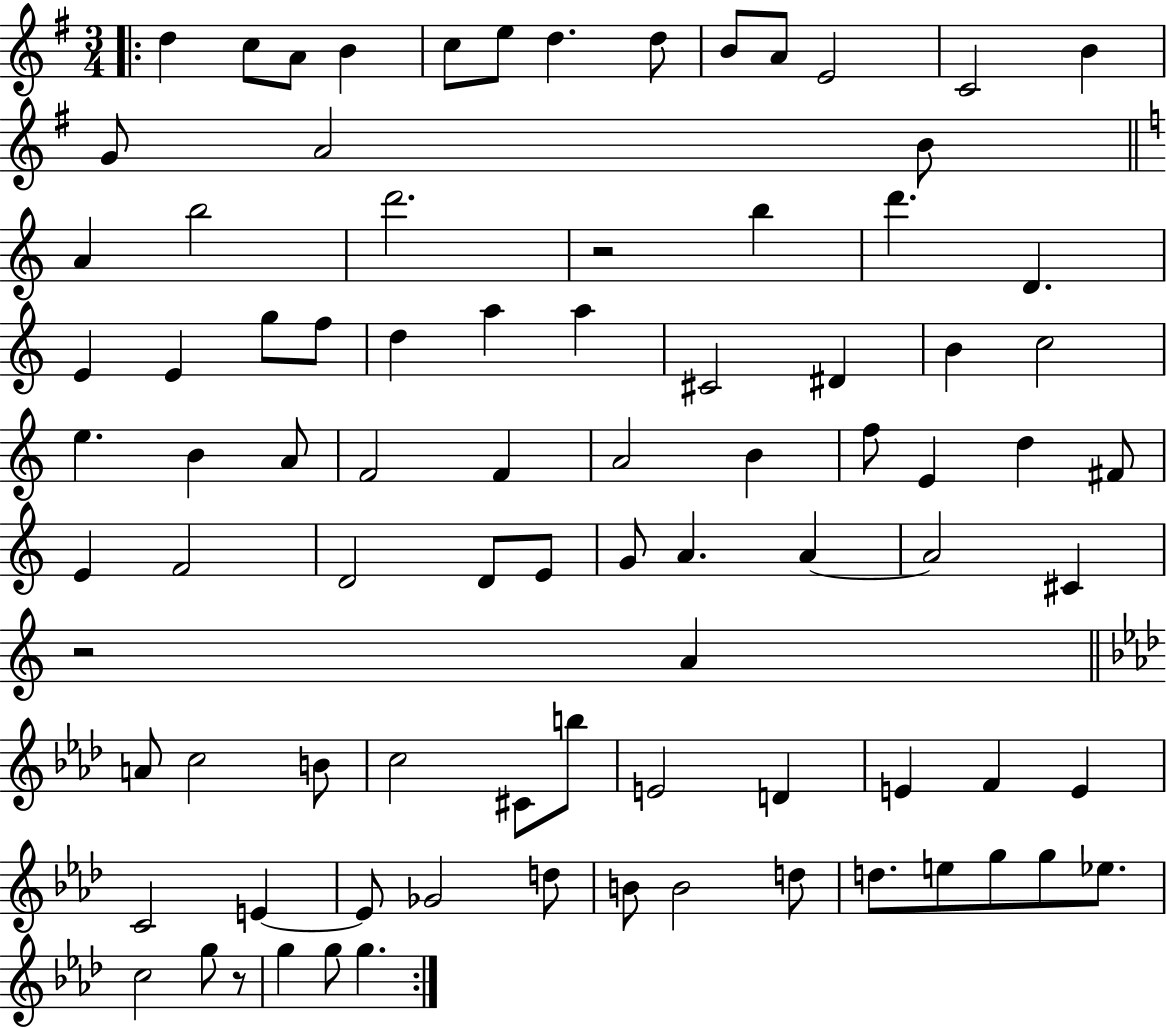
D5/q C5/e A4/e B4/q C5/e E5/e D5/q. D5/e B4/e A4/e E4/h C4/h B4/q G4/e A4/h B4/e A4/q B5/h D6/h. R/h B5/q D6/q. D4/q. E4/q E4/q G5/e F5/e D5/q A5/q A5/q C#4/h D#4/q B4/q C5/h E5/q. B4/q A4/e F4/h F4/q A4/h B4/q F5/e E4/q D5/q F#4/e E4/q F4/h D4/h D4/e E4/e G4/e A4/q. A4/q A4/h C#4/q R/h A4/q A4/e C5/h B4/e C5/h C#4/e B5/e E4/h D4/q E4/q F4/q E4/q C4/h E4/q E4/e Gb4/h D5/e B4/e B4/h D5/e D5/e. E5/e G5/e G5/e Eb5/e. C5/h G5/e R/e G5/q G5/e G5/q.